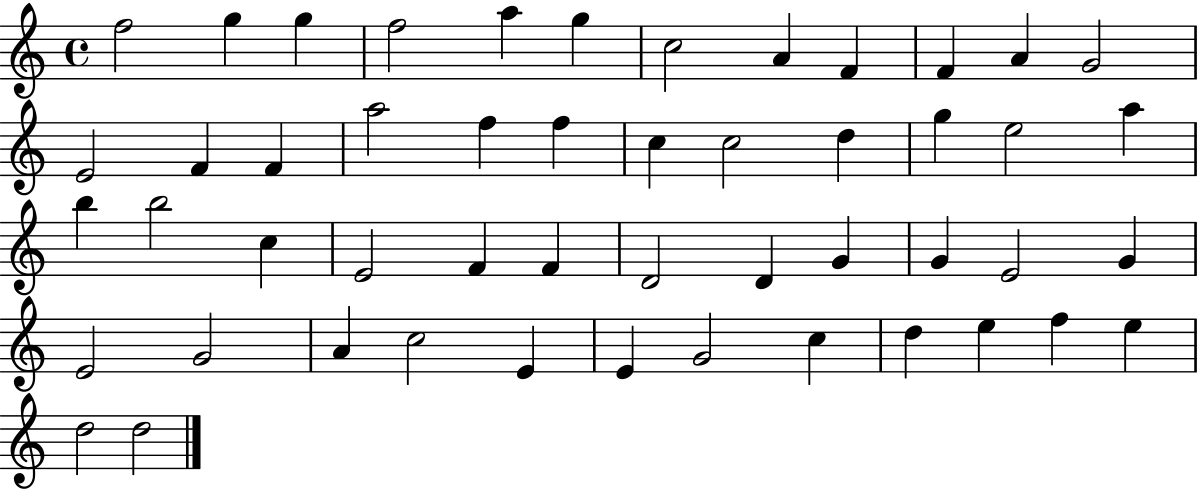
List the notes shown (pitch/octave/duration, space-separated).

F5/h G5/q G5/q F5/h A5/q G5/q C5/h A4/q F4/q F4/q A4/q G4/h E4/h F4/q F4/q A5/h F5/q F5/q C5/q C5/h D5/q G5/q E5/h A5/q B5/q B5/h C5/q E4/h F4/q F4/q D4/h D4/q G4/q G4/q E4/h G4/q E4/h G4/h A4/q C5/h E4/q E4/q G4/h C5/q D5/q E5/q F5/q E5/q D5/h D5/h